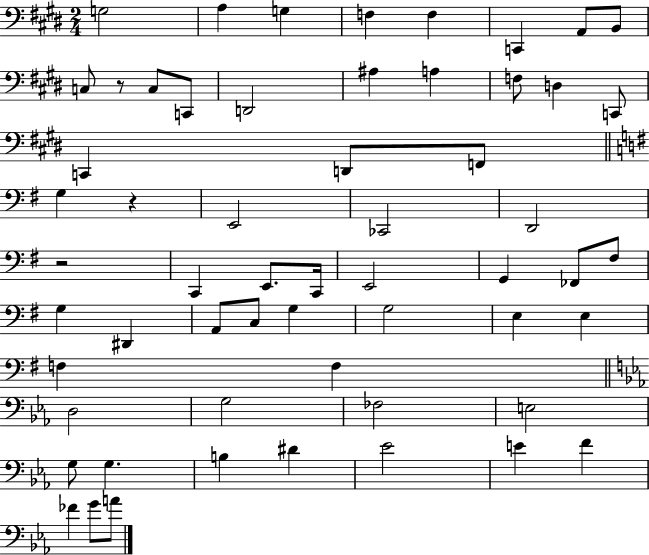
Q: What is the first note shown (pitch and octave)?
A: G3